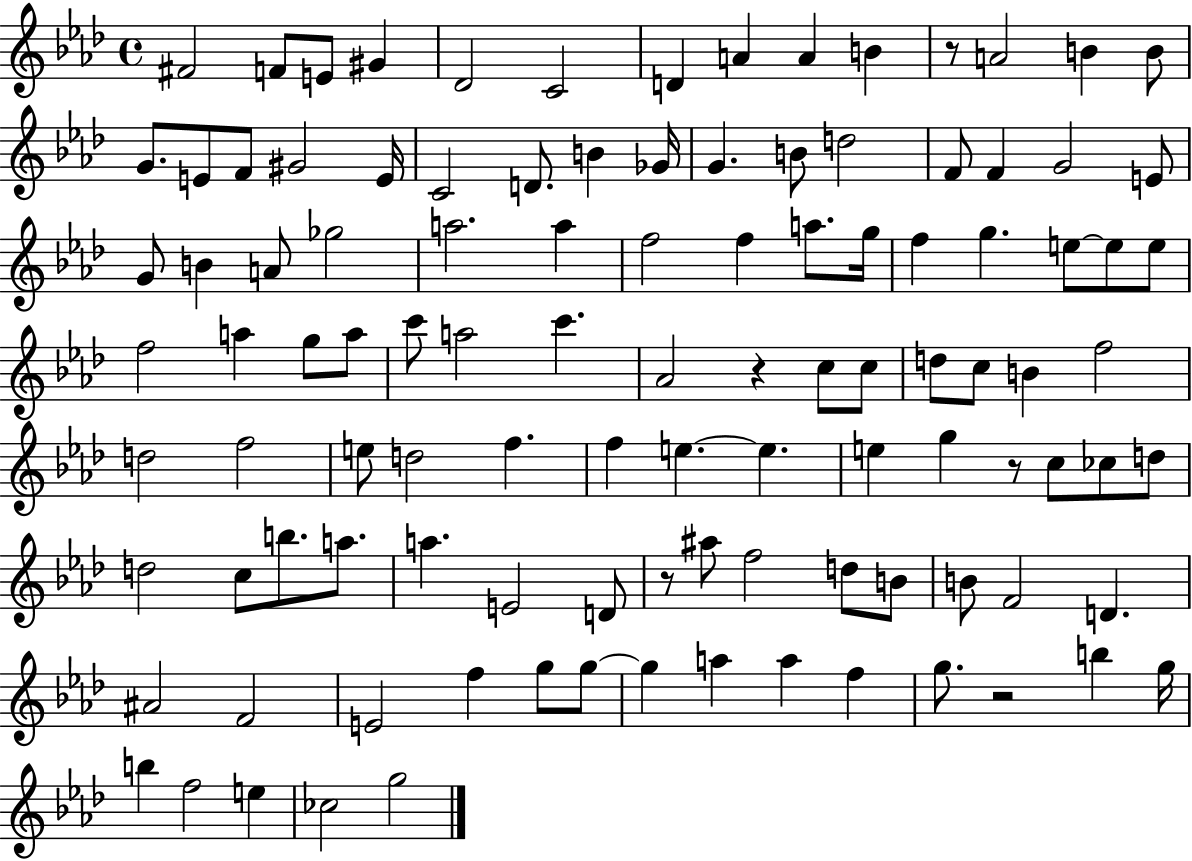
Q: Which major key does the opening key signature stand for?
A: Ab major